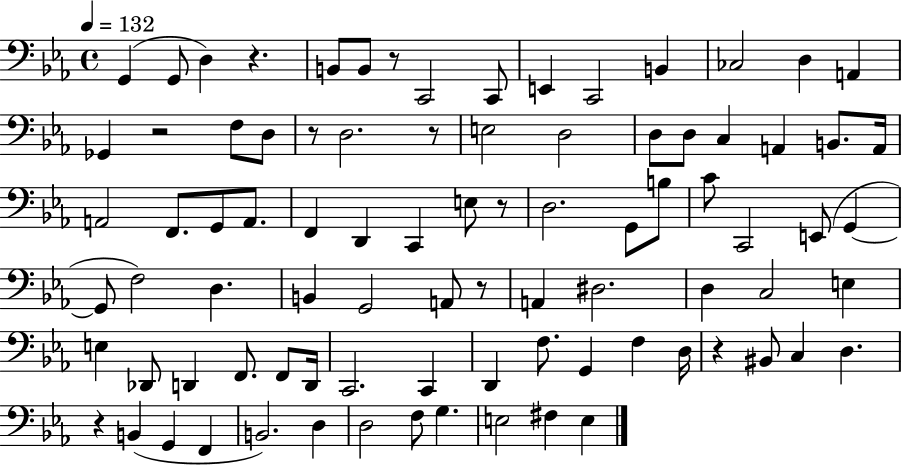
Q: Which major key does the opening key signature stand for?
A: Eb major